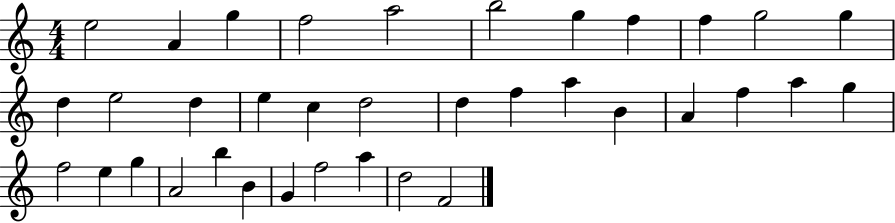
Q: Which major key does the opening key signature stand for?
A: C major